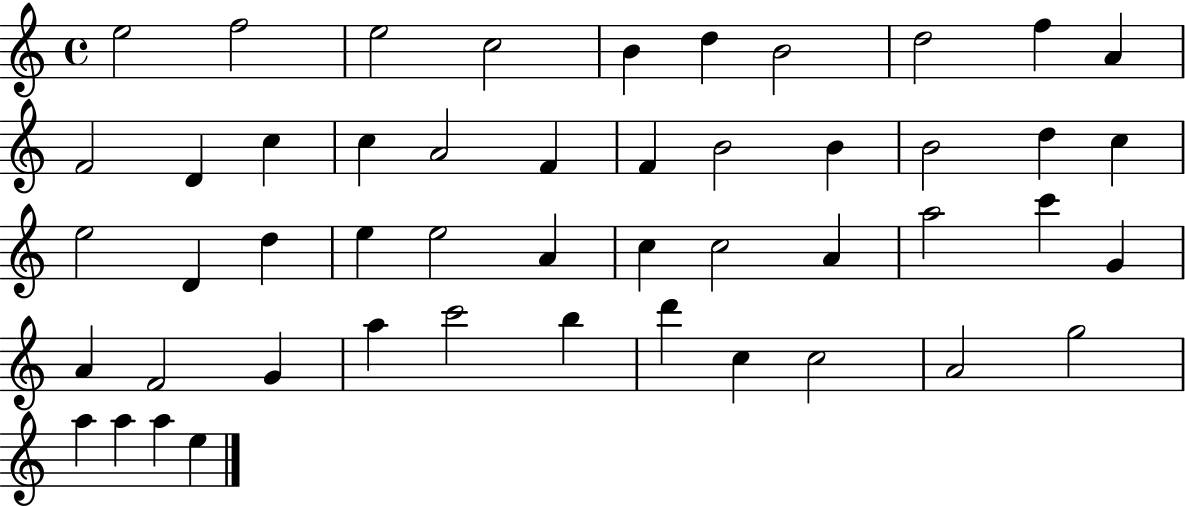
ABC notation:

X:1
T:
M:C
L:1/8
K:C
e4 f4 | e4 c4 | B2 d2 B4 | d4 f2 A2 |
F4 D2 c2 | c2 A4 F2 | F2 B4 B2 | B4 d2 c2 |
e4 D2 d2 | e2 e4 A2 | c2 c4 A2 | a4 c'2 G2 |
A2 F4 G2 | a2 c'4 b2 | d'2 c2 c4 | A4 g4 |
a2 a2 a2 e2 |]